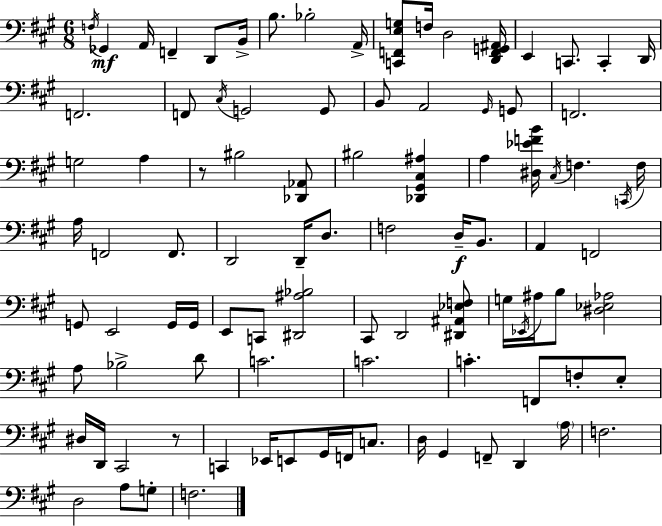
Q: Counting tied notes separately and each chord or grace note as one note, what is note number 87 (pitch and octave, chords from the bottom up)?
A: D2